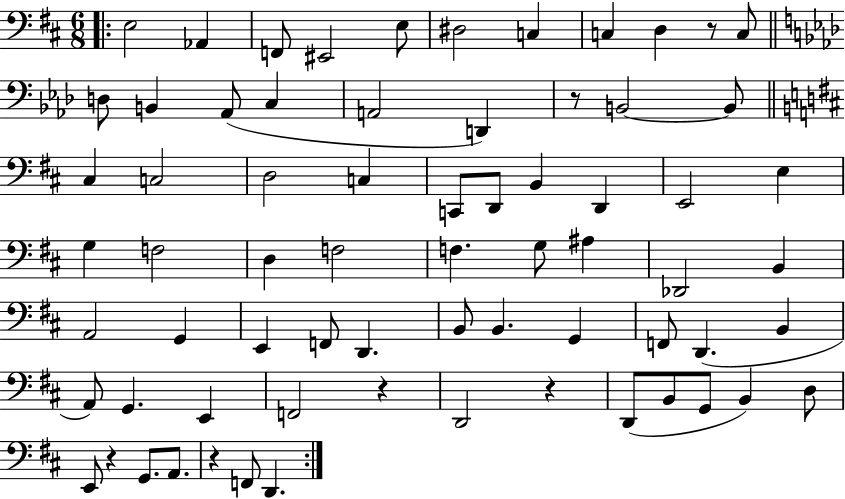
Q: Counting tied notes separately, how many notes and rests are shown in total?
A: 69